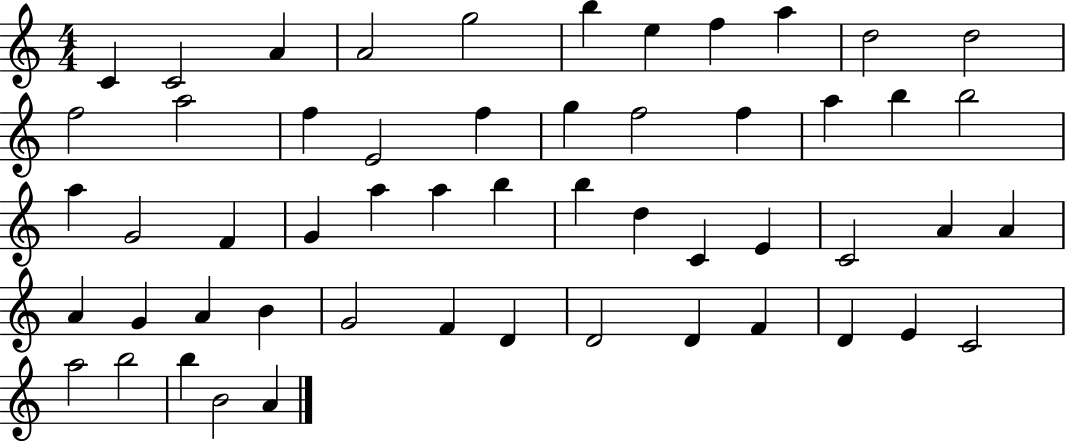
C4/q C4/h A4/q A4/h G5/h B5/q E5/q F5/q A5/q D5/h D5/h F5/h A5/h F5/q E4/h F5/q G5/q F5/h F5/q A5/q B5/q B5/h A5/q G4/h F4/q G4/q A5/q A5/q B5/q B5/q D5/q C4/q E4/q C4/h A4/q A4/q A4/q G4/q A4/q B4/q G4/h F4/q D4/q D4/h D4/q F4/q D4/q E4/q C4/h A5/h B5/h B5/q B4/h A4/q